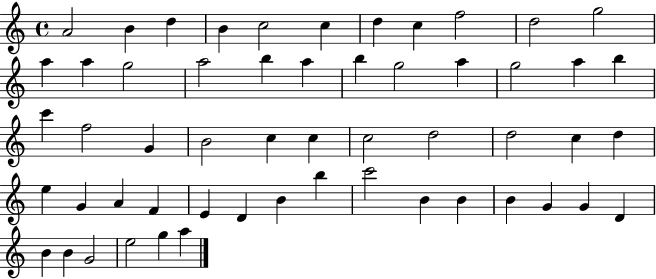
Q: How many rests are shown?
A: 0